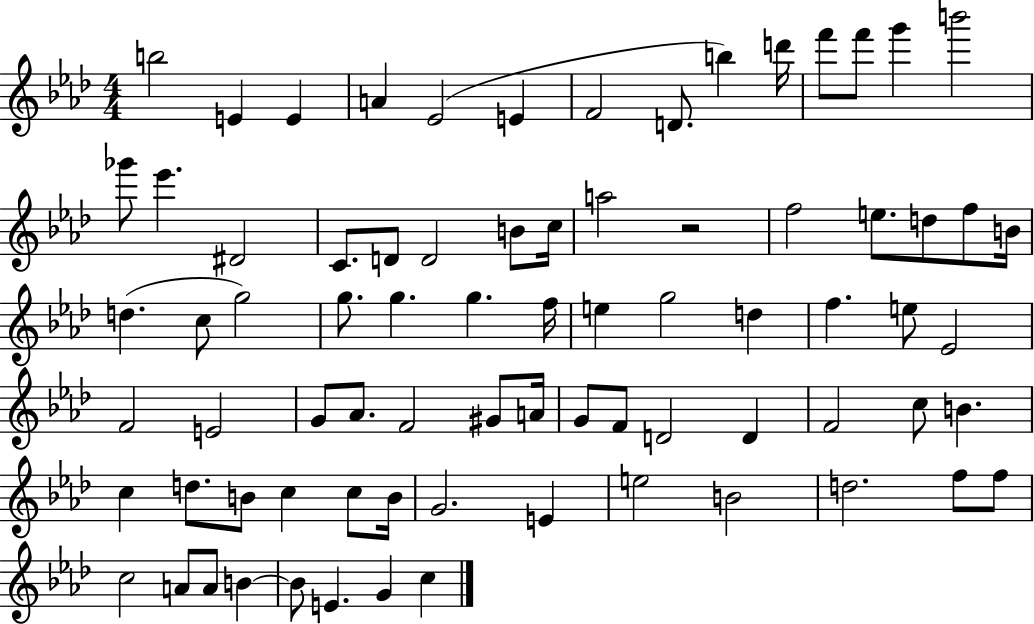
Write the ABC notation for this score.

X:1
T:
M:4/4
L:1/8
K:Ab
=b4 =E2 =E2 | =A2 (E4 =E2 | F4 =D3/2 =b2) =d'/2 | f' f' g'2 =b'4 |
_g' e'3 ^D4 | C3/2 =D =D4 =B c/2 | =a4 z4 | f4 =e3/2 =d f =B/2 |
(=d3 c g4) | g3/2 g3 g3 f/2 | =e2 g4 =d2 | f3 =e _E4 |
F4 =E4 | G A3/2 F4 ^G =A/2 | G F =D4 =D2 | F4 c =B3 |
c2 =d3/2 =B c2 c =B/2 | G6 =E2 | =e4 =B4 | =d6 f f |
c4 =A =A =B2- | =B =E3 G2 c2 |]